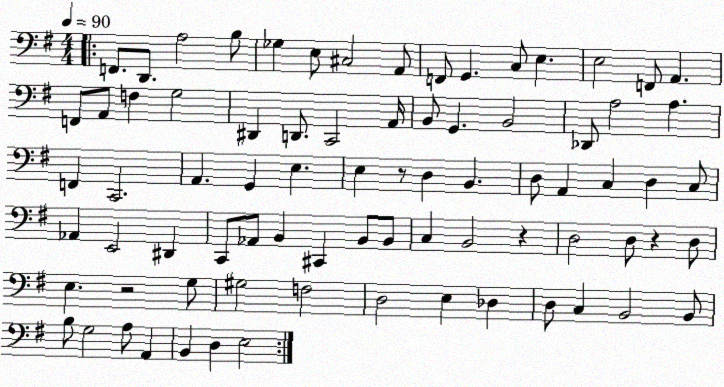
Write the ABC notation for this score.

X:1
T:
M:4/4
L:1/8
Q:1/4=90
K:G clef=bass
|: =F,,3/2 D,,3/2 A,4 B, | _G,2 E, ^C,4 A,, | =F,, G,,3 C, E,3 | E,4 =F,, A,,3 |
=F,, A,, =F,2 G,4 | ^D,,2 =D,,3/2 C,,4 A,,/2 | B,, G,,3 B,,4 | _D,, A,4 A,3 |
=F,,2 C,,6 | A,,3 G,,2 E,3 | E,2 z D,2 B,,3 | D, A,,2 C,2 D,2 C, |
_A,,2 E,,4 ^D,,2 | C,, _A,, B,,2 ^C,,2 B,, B,, | C,2 B,,4 z2 | D,4 D, z2 D, |
E,3 z4 G, | ^G,4 =F,4 | D,4 E,2 _D,2 | D, C,2 B,,4 B,, |
B, G,4 A, A,,2 | B,,2 D,2 E,4 :|